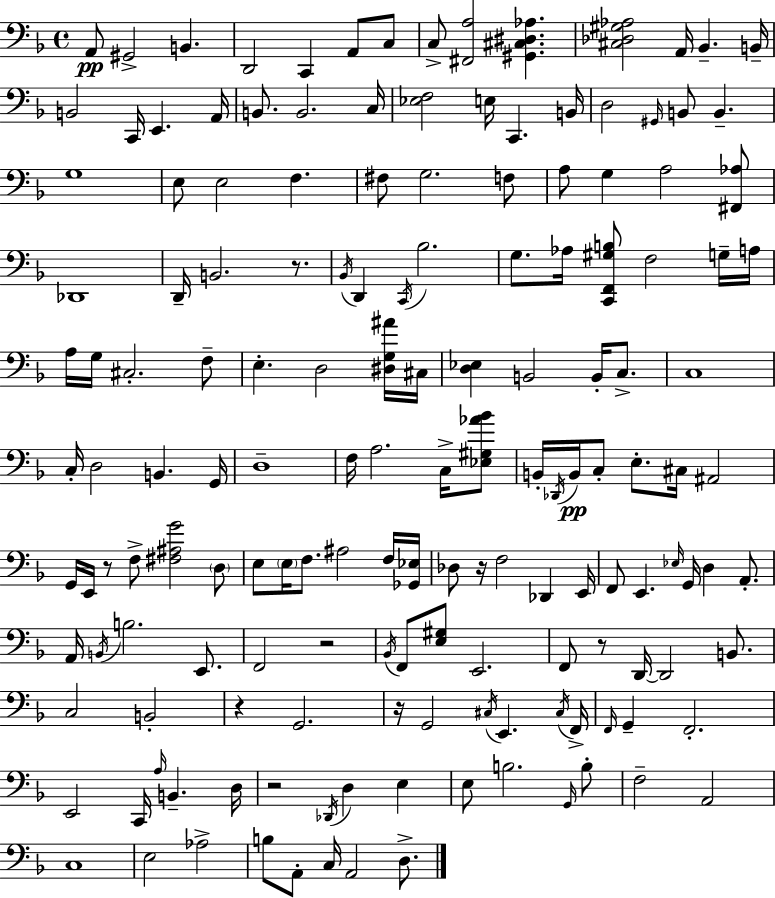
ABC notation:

X:1
T:
M:C
L:1/8
K:F clef=bass
!pp!A,, !accent!^G,,4 =B,,3 | D,,4 C,,2 A,, C, | !accent!C, [^F,,A,]4 [^G,,^C,^D,_A,]3 | [^C,_D,^G,_A,]4 =A,,/2 !tenuto!B,,3 !tenuto!=B,,/2 |
=B,,4 C,,/2 E,,3 A,,/2 | =B,,3/2 =B,,6 C,/2 | [_E,F,]4 =E,/2 C,,3 =B,,/2 | D,4 {^G,,/2} =B,, !tenuto!=B,,3 |
G,8 | E, E,4 F,3 | ^F, G,6 =F, | A, G,2 A,4 [^F,,_A,] |
_D,,8 | !tenuto!D,,/2 =B,,6 z3/2 | {/B,,/2} D,,2 {/C,,/2} B,6 | G,3/2 _A,/2 [C,,F,,^G,=B,] F,4 !tenuto!=G,/2 =A,/2 |
A,/2 G,/2 .^C,6 !tenuto!F, | .E,3 D,4 [^D,G,^A]/2 ^C,/2 | [D,_E,]2 =B,,4 .=B,,/2 !accent!C,3/2 | C,8 |
.C,/2 D,4 =B,,3 G,,/2 | !tenuto!D,8 | F,/2 A,6 !accent!C,/2 [_E,^G,_AB] | .=B,,/2 {/_D,,/2} !pp!=B,,/2 .C, .E,3/2 ^C,/2 ^A,,4 |
G,,/2 E,,/2 z !accent!F, [^F,^A,G]4 D, | E, E,/2 F,3/2 ^A,4 F,/2 [_G,,_E,]/2 | _D, z/2 F,4 _D,,2 E,,/2 | F,, E,,3 {_E,/2} G,,/2 D,2 .A,,3/2 |
A,,/2 {/=B,,/2} =B,6 E,,3/2 | F,,4 z4 | {/B,,/2} F,, [E,^G,] E,,6 | F,, z D,,/2- D,,4 =B,,3/2 |
C,4 .=B,,4 | z2 G,,6 | z/2 G,,4 {/^C,/2} E,,3 {/^C,/2} !accent!F,,/2 | {F,,/2} !tenuto!G,,2 .F,,6 |
E,,4 C,,/2 {A,/2} !tenuto!=B,,3 D,/2 | z4 {/_D,,/2} =D,2 E,2 | E, =B,6 {G,,/2} .=B, | !tenuto!F,4 A,,4 |
C,8 | E,4 !accent!_A,4 | =B, .A,, C,/2 A,,4 !accent!D,3/2 |]